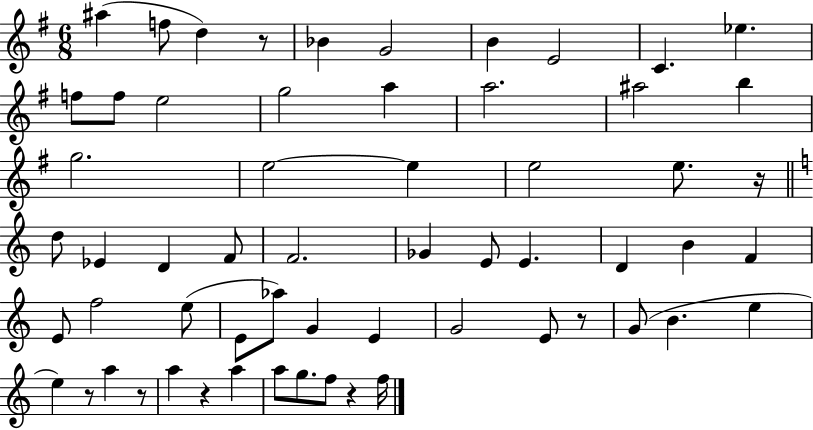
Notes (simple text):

A#5/q F5/e D5/q R/e Bb4/q G4/h B4/q E4/h C4/q. Eb5/q. F5/e F5/e E5/h G5/h A5/q A5/h. A#5/h B5/q G5/h. E5/h E5/q E5/h E5/e. R/s D5/e Eb4/q D4/q F4/e F4/h. Gb4/q E4/e E4/q. D4/q B4/q F4/q E4/e F5/h E5/e E4/e Ab5/e G4/q E4/q G4/h E4/e R/e G4/e B4/q. E5/q E5/q R/e A5/q R/e A5/q R/q A5/q A5/e G5/e. F5/e R/q F5/s